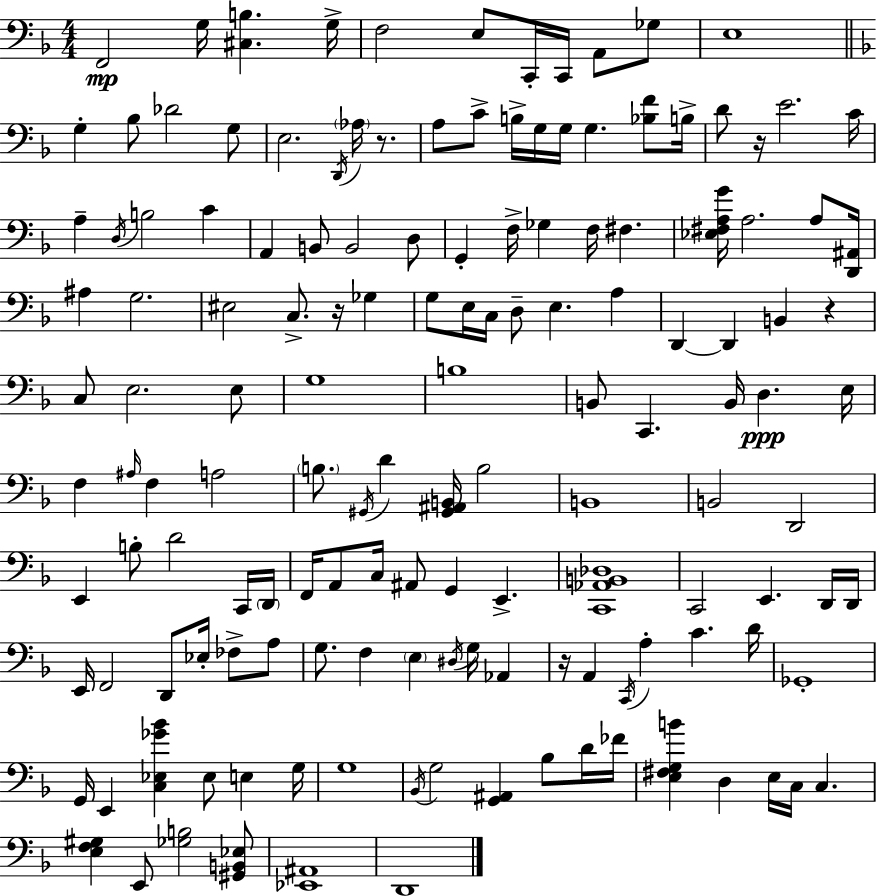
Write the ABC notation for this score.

X:1
T:
M:4/4
L:1/8
K:F clef=bass
!mp!F,,4 G,/2 [^C,=B,]3 !accent!G,/2 | F,4 E, .C,,/2 C,,/2 A,, _G, | E,8 ||
K:F clef=bass
.G,2 B, _D4 G, | E,6 {/D,,/2} _A,/2 z3/2 | A, !accent!C !accent!=B,/2 G,/2 G,/2 G,3 [_B,F] !accent!=B,/2 | D z/2 E6 C/2 |
!tenuto!A,2 {/D,/2} =B,4 C2 | A,,2 =B,, =B,,4 D, | .G,,2 !accent!F,/2 _G,2 F,/2 ^F,3 | [_E,^F,A,G]/2 A,6 A, [D,,^A,,]/2 |
^A,2 G,6 | ^E,4 !accent!C,3/2 z/2 _G,2 | G, E,/2 C,/2 !tenuto!D, E,3 A,2 | D,,2- D,,2 =B,,2 z2 |
C, E,6 E, | G,8 | =B,8 | =B,, C,,3 =B,,/2 !ppp!D,3 E,/2 |
F,2 {^A,/2} F,2 =A,4 | =B,3/2 {/^G,,/2} D2 [^G,,^A,,=B,,]/2 =B,4 | =B,,8 | =B,,4 D,,4 |
E,,2 .=B, D4 C,,/2 D,,/2 | F,,/2 A,, C,/2 ^A,, G,,2 !accent!E,,3 | [C,,_A,,=B,,_D,]8 | C,,4 E,,3 D,,/2 D,,/2 |
E,,/2 F,,4 D,, ._E,/2 !accent!_F, A, | G,3/2 F,2 E,2 {/^D,/2} G,/2 _A,,2 | z/2 A,,2 {/C,,/2} .A,2 C3 D/2 | ._G,,8 |
G,,/2 E,,2 [C,_E,_GB]2 _E, =E,2 =G,/2 | G,8 | {/B,,/2} G,4 [G,,^A,,]2 B, D/2 _F/2 | [E,^F,G,=B]2 D,2 E,/2 C,/2 C,3 |
[E,F,^G,]2 E,, [_G,=B,]4 [^G,,=B,,_E,] | [_E,,^A,,]8 | D,,8 |]